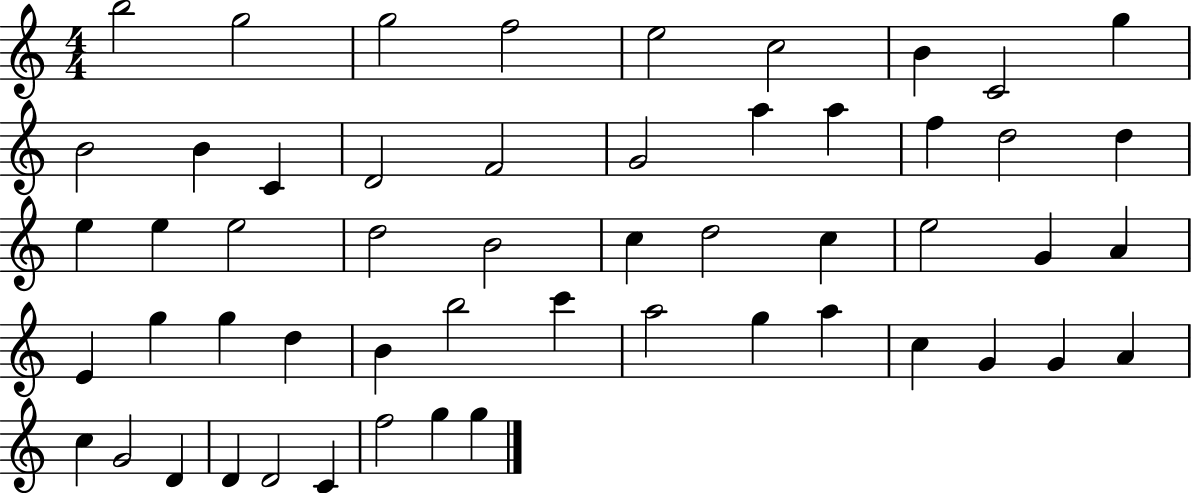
B5/h G5/h G5/h F5/h E5/h C5/h B4/q C4/h G5/q B4/h B4/q C4/q D4/h F4/h G4/h A5/q A5/q F5/q D5/h D5/q E5/q E5/q E5/h D5/h B4/h C5/q D5/h C5/q E5/h G4/q A4/q E4/q G5/q G5/q D5/q B4/q B5/h C6/q A5/h G5/q A5/q C5/q G4/q G4/q A4/q C5/q G4/h D4/q D4/q D4/h C4/q F5/h G5/q G5/q